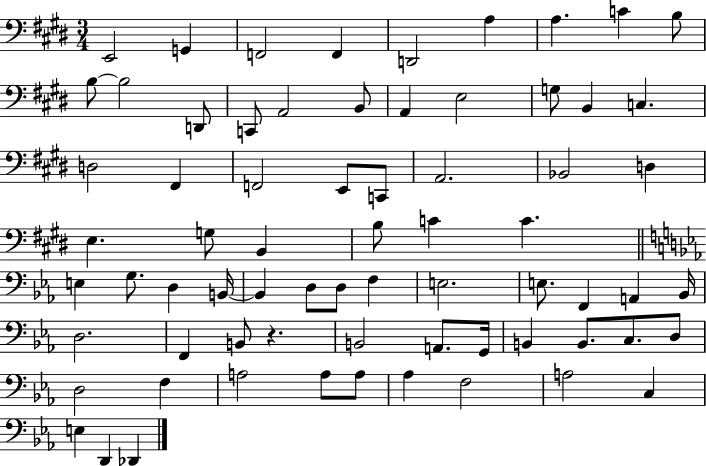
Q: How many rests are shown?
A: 1